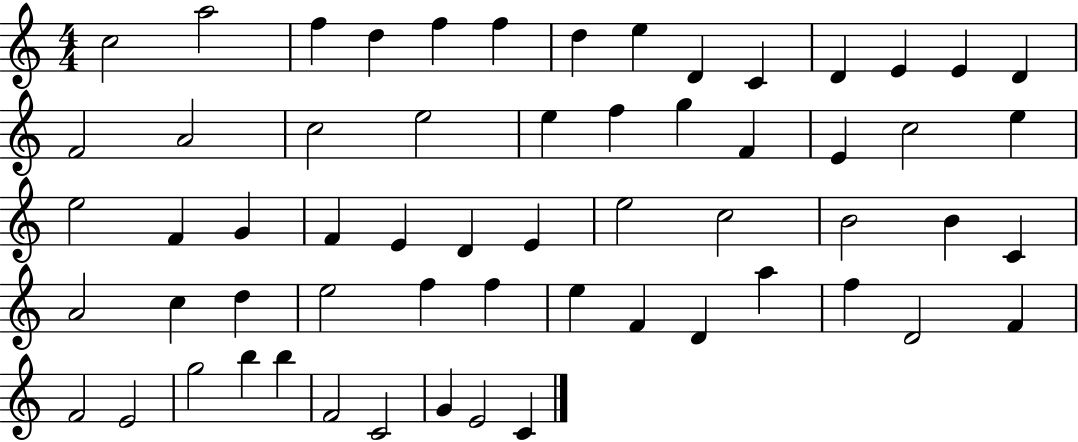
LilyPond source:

{
  \clef treble
  \numericTimeSignature
  \time 4/4
  \key c \major
  c''2 a''2 | f''4 d''4 f''4 f''4 | d''4 e''4 d'4 c'4 | d'4 e'4 e'4 d'4 | \break f'2 a'2 | c''2 e''2 | e''4 f''4 g''4 f'4 | e'4 c''2 e''4 | \break e''2 f'4 g'4 | f'4 e'4 d'4 e'4 | e''2 c''2 | b'2 b'4 c'4 | \break a'2 c''4 d''4 | e''2 f''4 f''4 | e''4 f'4 d'4 a''4 | f''4 d'2 f'4 | \break f'2 e'2 | g''2 b''4 b''4 | f'2 c'2 | g'4 e'2 c'4 | \break \bar "|."
}